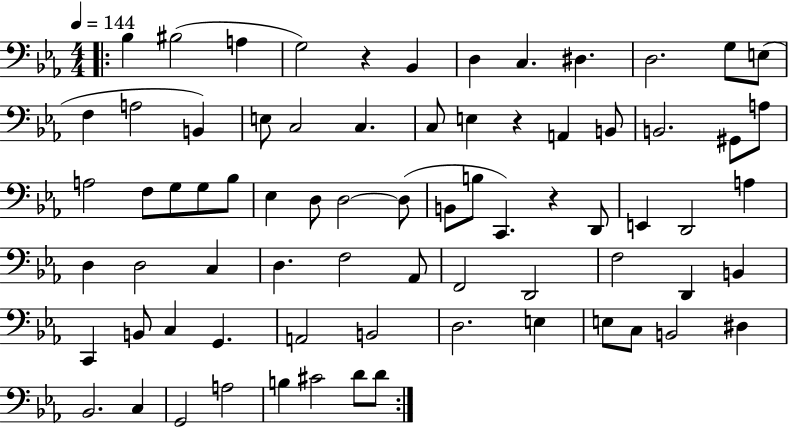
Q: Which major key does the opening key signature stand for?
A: Eb major